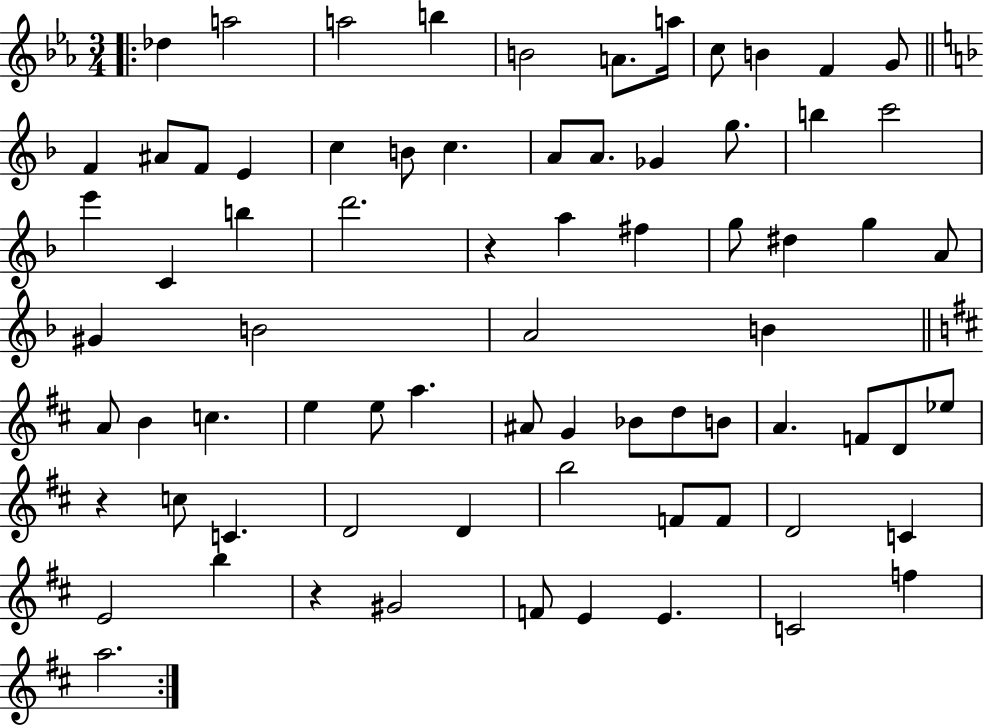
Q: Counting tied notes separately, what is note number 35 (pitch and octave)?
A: G#4